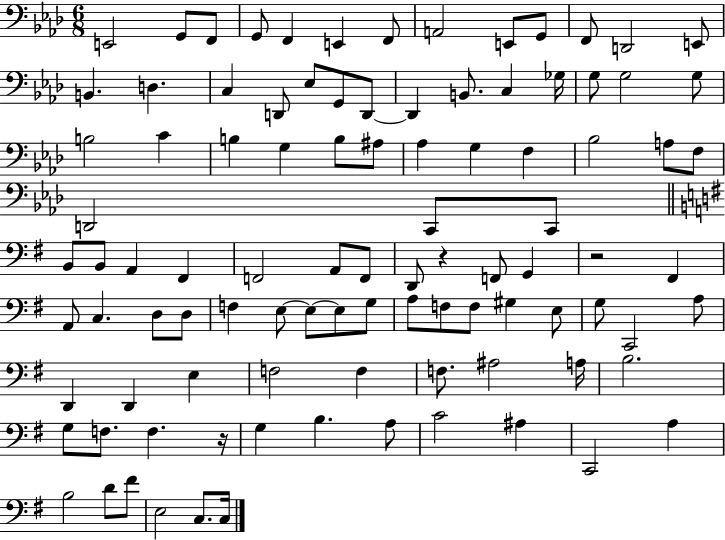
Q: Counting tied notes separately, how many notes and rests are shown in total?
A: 98